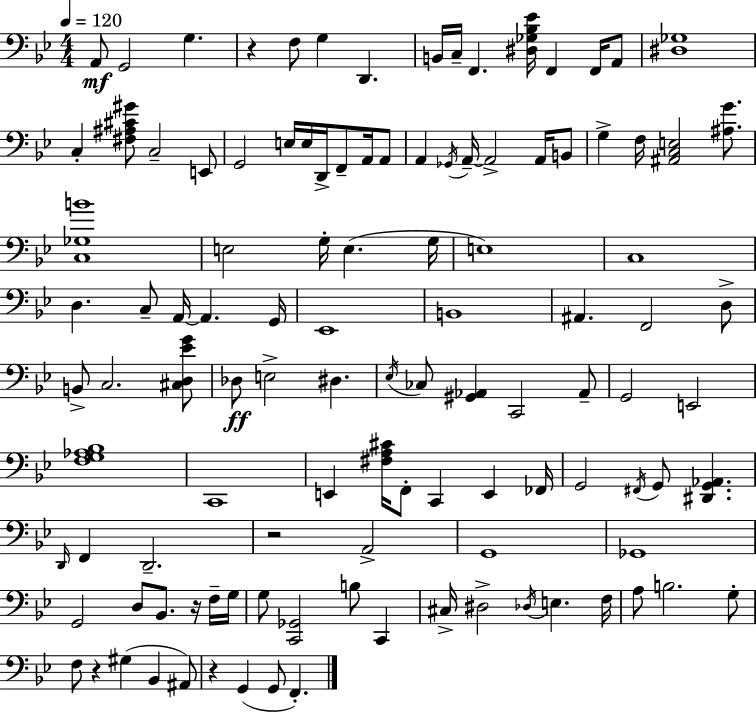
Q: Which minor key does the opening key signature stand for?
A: G minor